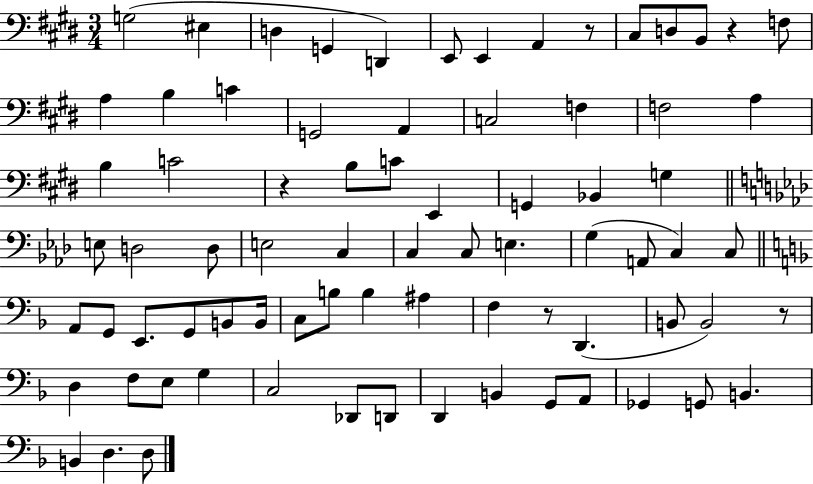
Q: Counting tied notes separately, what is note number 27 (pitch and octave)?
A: G2